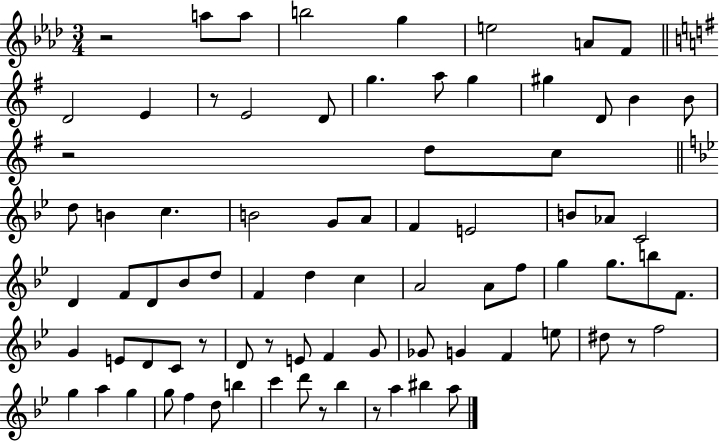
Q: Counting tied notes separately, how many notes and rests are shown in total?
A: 81